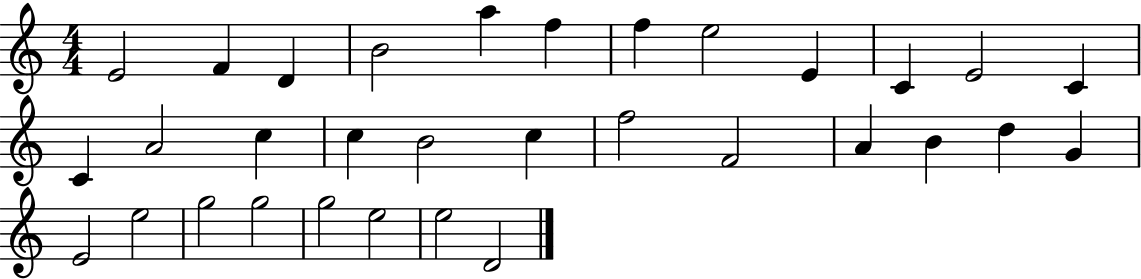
X:1
T:
M:4/4
L:1/8
K:C
E4 F2 D2 | B4 a2 f2 | f2 e4 E2 | C2 E4 C2 |
C2 A4 c2 | c2 B4 c2 | f4 F4 | A2 B2 d2 G2 |
E4 e4 | g4 g4 | g4 e4 | e4 D4 |]